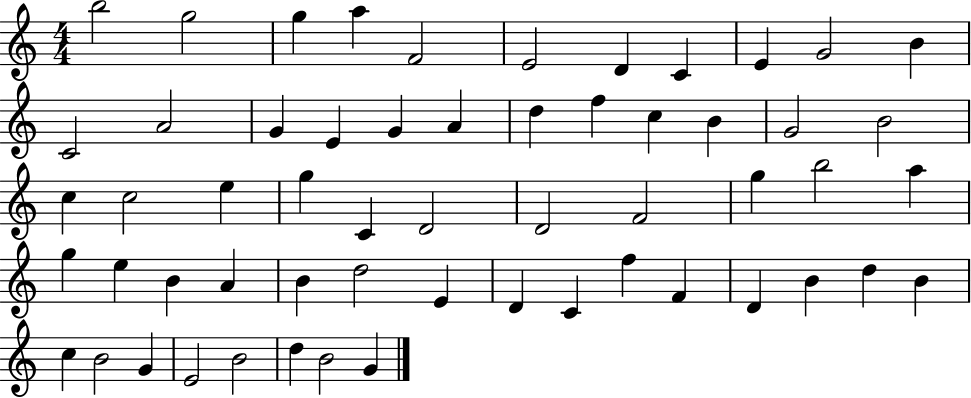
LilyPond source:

{
  \clef treble
  \numericTimeSignature
  \time 4/4
  \key c \major
  b''2 g''2 | g''4 a''4 f'2 | e'2 d'4 c'4 | e'4 g'2 b'4 | \break c'2 a'2 | g'4 e'4 g'4 a'4 | d''4 f''4 c''4 b'4 | g'2 b'2 | \break c''4 c''2 e''4 | g''4 c'4 d'2 | d'2 f'2 | g''4 b''2 a''4 | \break g''4 e''4 b'4 a'4 | b'4 d''2 e'4 | d'4 c'4 f''4 f'4 | d'4 b'4 d''4 b'4 | \break c''4 b'2 g'4 | e'2 b'2 | d''4 b'2 g'4 | \bar "|."
}